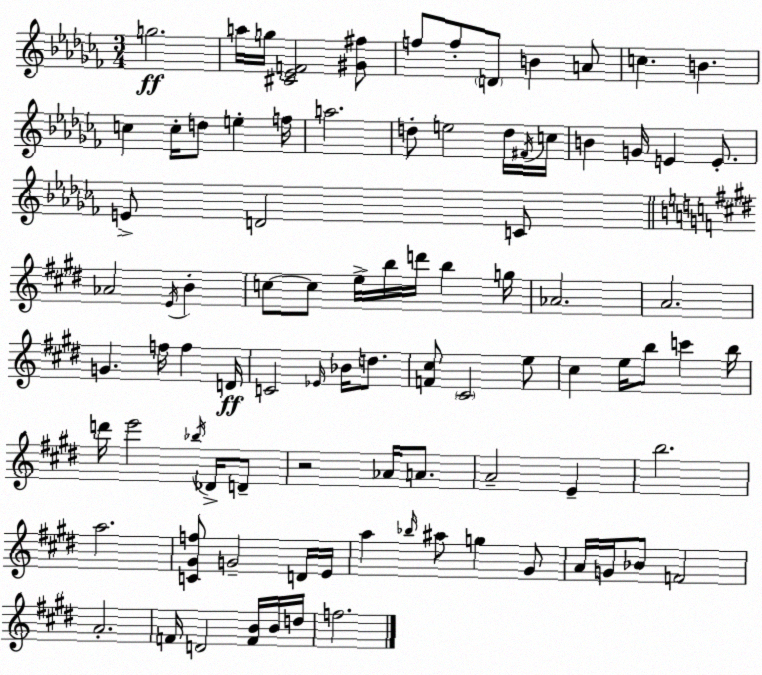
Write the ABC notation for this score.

X:1
T:
M:3/4
L:1/8
K:Abm
!ff!=g6 | =a/2 =g/2 [^CE=F]4 [^G^f] | =f .=f =D =B2 =A | =c3 =B3 |
=c2 .=c/2 =d .=e2 =f/2 | =a6 | .=d =e4 =d/2 {/^F/2} =c/2 | =B2 =G/2 =E2 .=E3/2 |
!accent!=E =D4 =C ||
K:E
_A4 {/E/2} .B2 | =c- =c !accent!e/2 b/2 =d'/2 b2 =g/2 | _A6 | A6 |
=G3 =f/2 =f2 !ff!=D/2 | =C4 {_E/2} _B/2 =d3/2 | [=Fc] C4 e | c2 e/2 b =c'2 b/2 |
=d'/2 e'4 {/_b/2} !accent!_D/2 !tenuto!=D | z4 _A/2 =A3/2 | !tenuto!A4 !tenuto!E2 | b6 |
a6 | [=CG=f] !tenuto!=G4 =D/2 E/2 | a2 {_b/2} ^a =g2 ^G | A/2 =G/2 _B =F4 |
.A6 | =F/2 =D4 [=FB]/2 B/2 =d/2 | =f6 |]